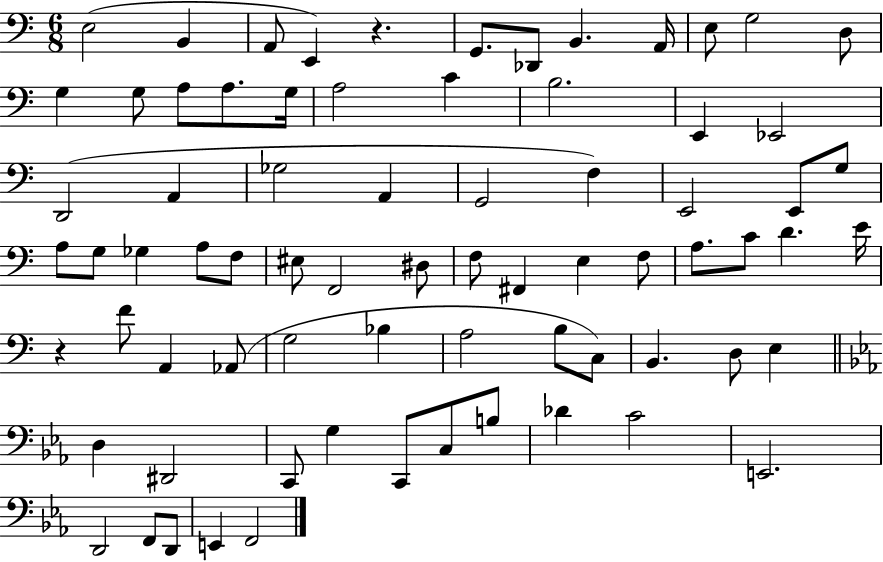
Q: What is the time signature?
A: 6/8